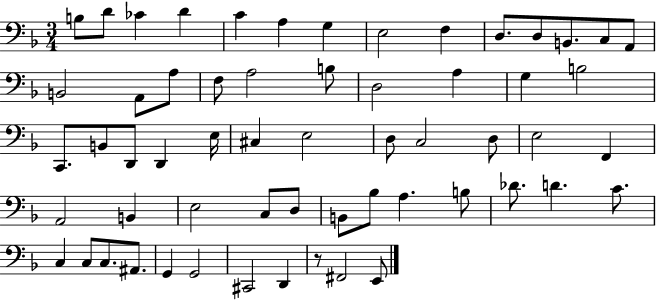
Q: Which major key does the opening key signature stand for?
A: F major